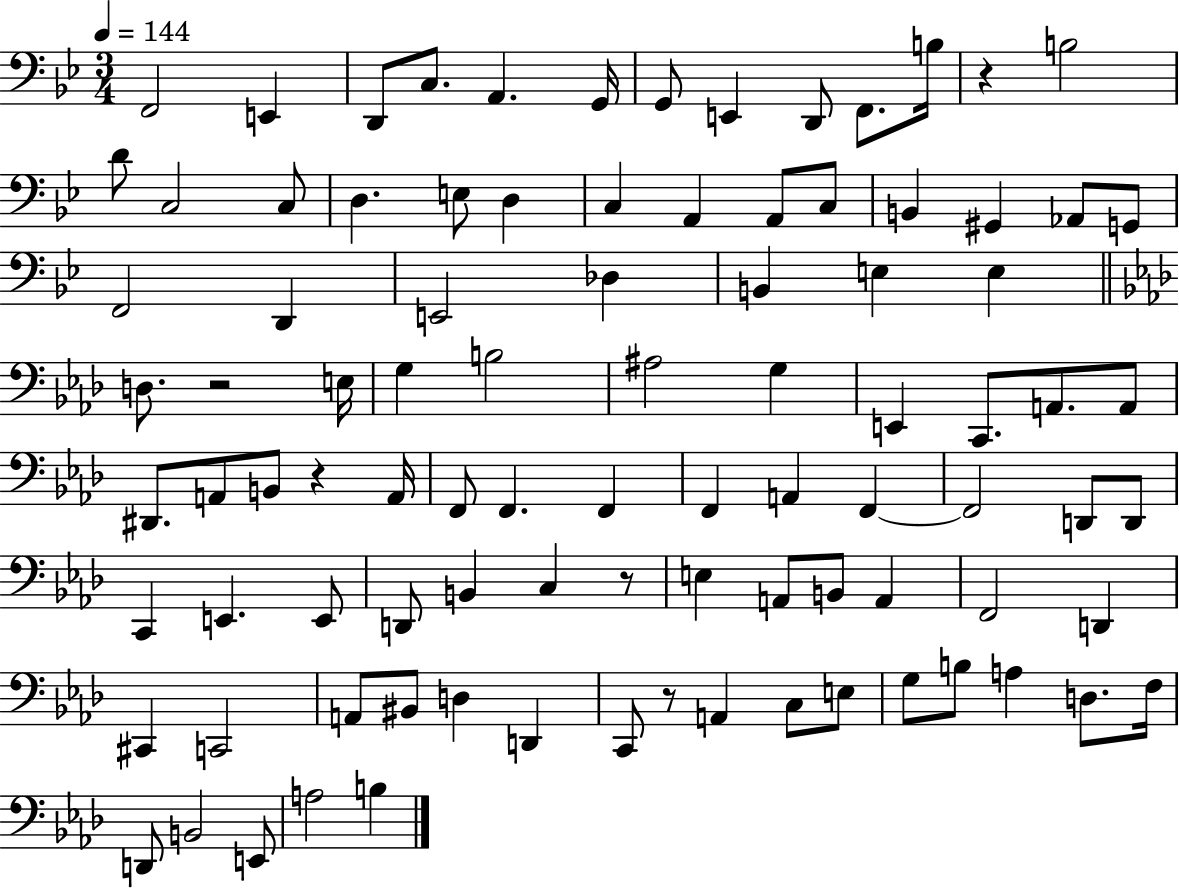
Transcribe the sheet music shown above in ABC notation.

X:1
T:
M:3/4
L:1/8
Q:1/4=144
K:Bb clef=bass
F,,4 =E,,2 | D,, C,3/2 A,,3 G,,/2 | G,, =E,,2 D,, F,,3/2 =B,/2 | z2 =B,4 |
D C,4 C, | D,3 =E, D,2 | C,2 A,,2 A,, C, | =B,,2 ^G,,2 _A,, =G,, |
F,,4 D,,2 | =E,,4 _D,2 | =B,,2 =E,2 =E,2 ||
K:Fm clef=bass
=D,3/2 z4 =E,/2 | G,2 =B,4 | ^A,4 G,2 | =E,,2 C,,3/2 =A,,3/2 =A,, |
^D,,3/2 =A,, =B,, z2 =A,,/2 | F,, F,,3 F,,2 | F,,2 =A,,2 F,,2- | F,,4 =D,, =D,, |
C,,2 =E,,3 =E,, | =D,, =B,,2 C,2 z | =E,2 =A,, =B,, =A,,2 | F,,4 =D,,2 |
^C,,2 =C,,4 | =A,, ^B,, =D,2 =D,,2 | C,, z =A,,2 C, =E, | G, =B, =A,2 =D,3/2 F,/2 |
=D,, =B,,4 =E,, | =A,4 =B,2 |]